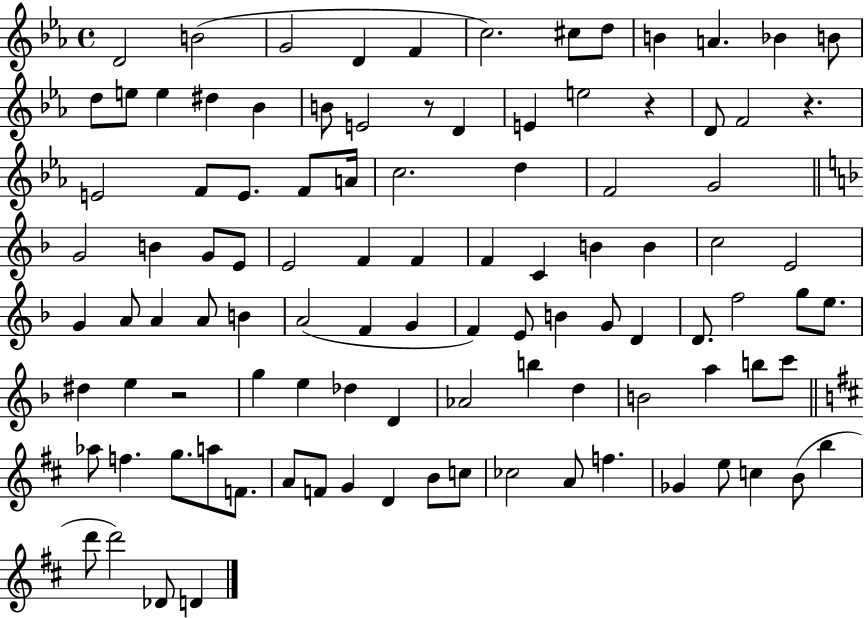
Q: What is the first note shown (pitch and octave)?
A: D4